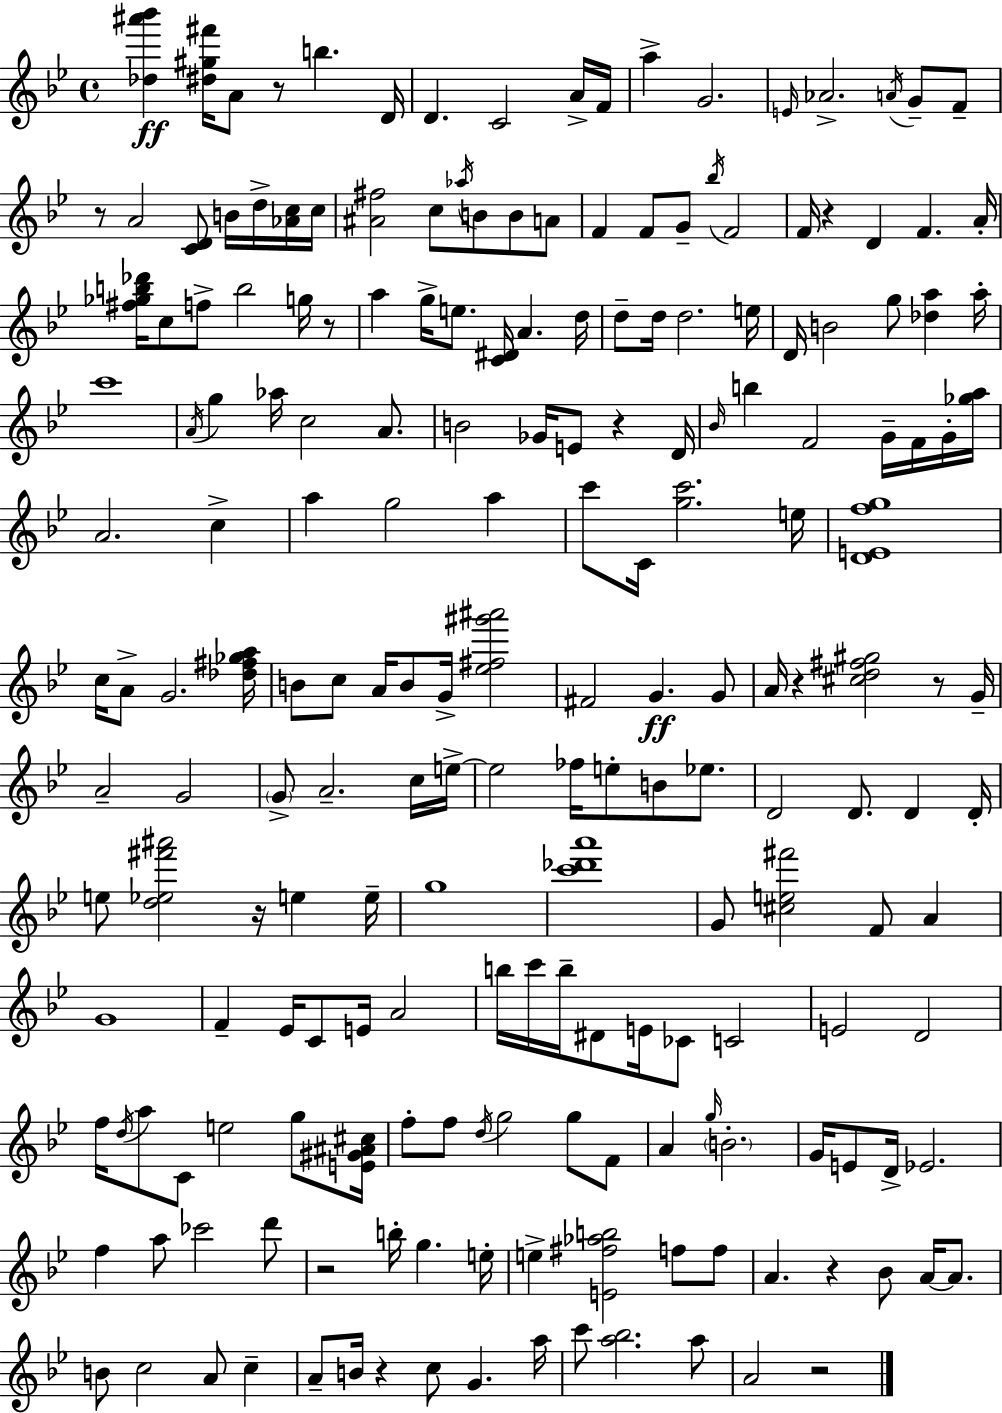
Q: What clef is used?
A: treble